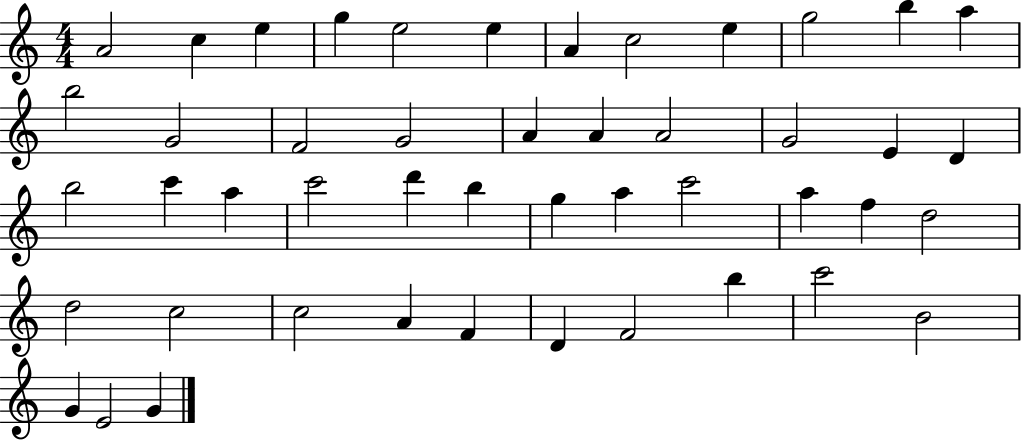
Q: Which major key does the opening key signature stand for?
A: C major